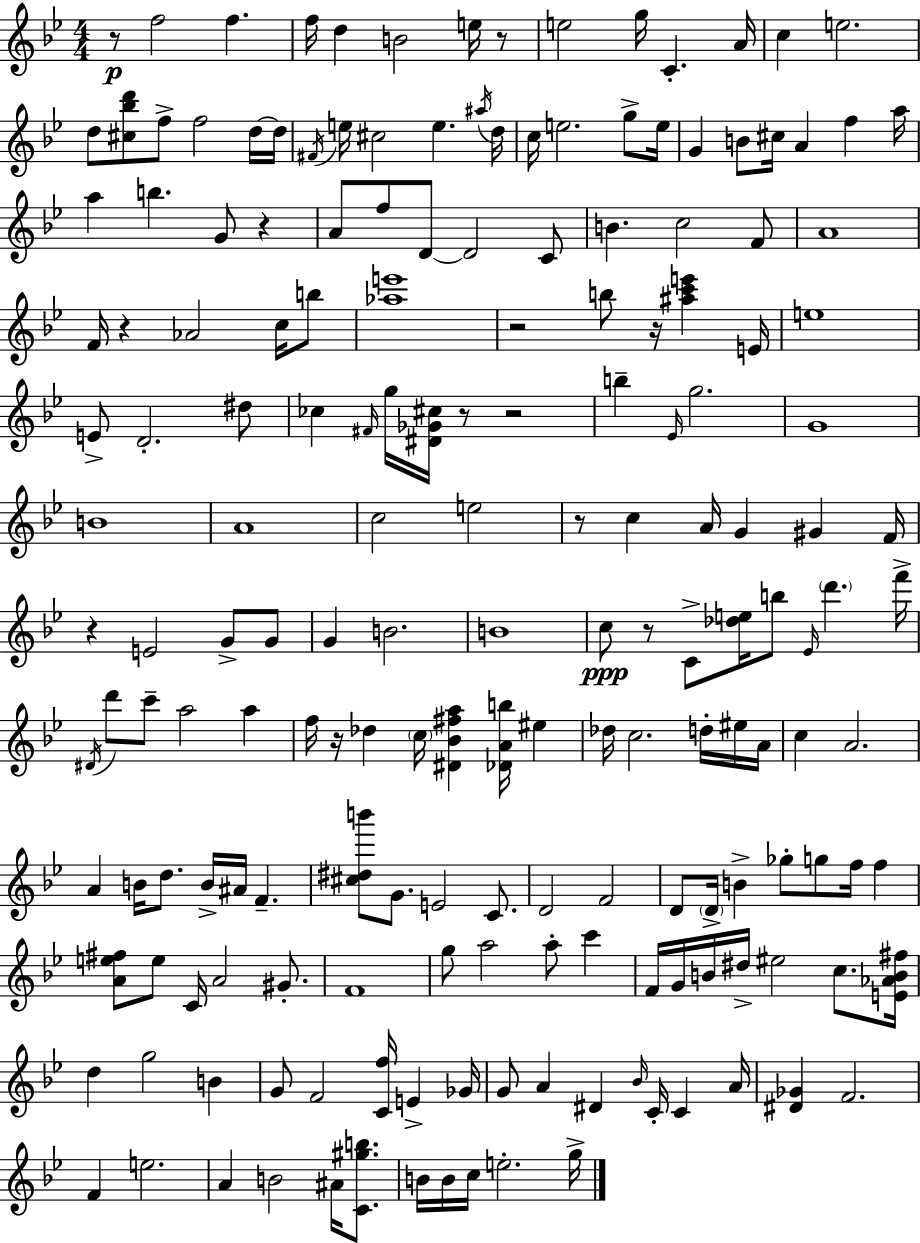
X:1
T:
M:4/4
L:1/8
K:Gm
!p!z f4 f3 | f/2 d2 =B4 =e/2 z | =e4 g/2 .C3 A/2 | c2 =e6 |
d [^cbd'] !accent!f f4 d/2- d/2 | {/^F/2} =e/2 ^c4 =e3 {/^a/2} d/2 | c/2 =e6 !accent!g =e/2 | G2 =B ^c/2 A2 f2 a/2 |
a2 =b3 G z2 | A f D- D4 C | =B3 c4 F | A8 |
F/2 z2 _A4 c/2 =b | [_a=e']8 | z4 =b z/2 [^ac'=e']2 =E/2 | =e8 |
!accent!=E .D6 ^d | _c2 {^F/2} g/2 [^D_G^c]/2 z z4 | !tenuto!=b2 {E/2} g6 | G8 |
=B8 | A8 | c4 =e4 | z c2 A/2 G2 ^G2 F/2 |
z2 =E4 !accent!G G | G2 =B6 | =B8 | !ppp!c z !accent!C [_d=e]/2 =b {_E/2} =d'3 !accent!f'/2 |
{/^D/2} =d' !tenuto!c' a4 a2 | f/2 z/2 _d2 c/2 [^DB^fa]2 [_DA=b]/2 ^e2 | _d/2 c6 .=d/2 ^e/2 A/2 | c2 A6 |
A2 =B/2 d3/2 !accent!=B/2 ^A/2 !tenuto!F3 | [^c^d=b'] G3/2 =E4 =C3/2 | D4 F4 | D !accent!D/2 !accent!=B2 ._g =g f/2 f2 |
[A=e^f] =e C/2 A4 .^G3/2 | F8 | g a4 .a c'2 | F/2 G/2 =B/2 !accent!^d/2 ^e4 c3/2 [=E_A=B^f]/2 |
d2 g4 =B2 | G F4 [Cf]/2 !accent!=E2 _G/2 | G A2 ^D2 {B/2} .C/2 C2 A/2 | [^D_G]2 F6 |
F2 =e6 | A2 =B4 ^A/2 [C^g=b]3/2 | =B/2 =B/2 c/2 .=e6 !accent!g/2 |]